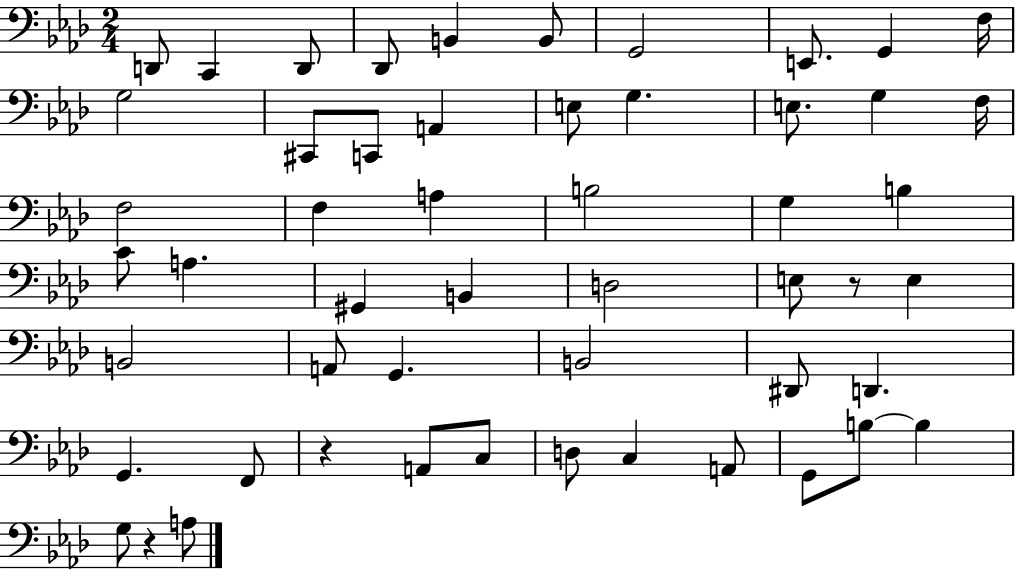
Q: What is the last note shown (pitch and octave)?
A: A3